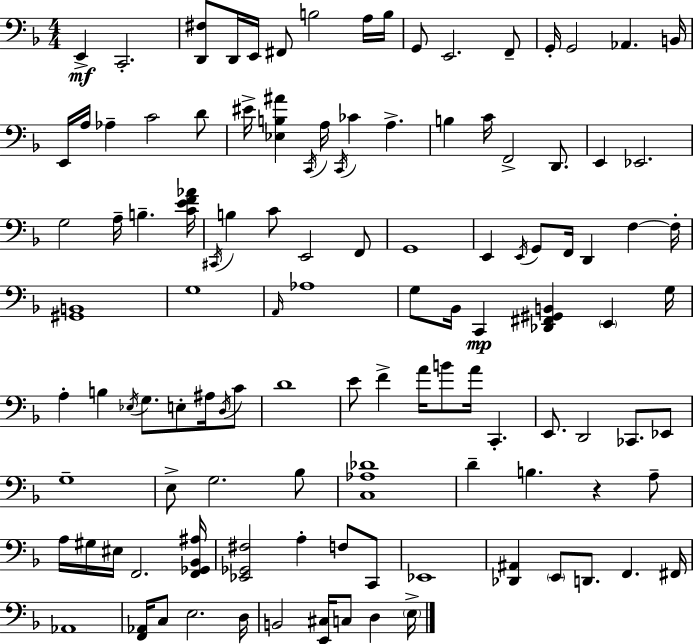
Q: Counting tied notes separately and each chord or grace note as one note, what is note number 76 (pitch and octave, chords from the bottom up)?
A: C2